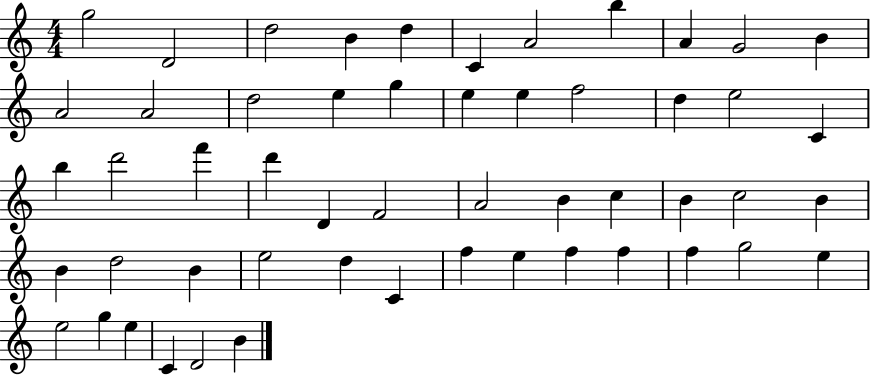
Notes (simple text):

G5/h D4/h D5/h B4/q D5/q C4/q A4/h B5/q A4/q G4/h B4/q A4/h A4/h D5/h E5/q G5/q E5/q E5/q F5/h D5/q E5/h C4/q B5/q D6/h F6/q D6/q D4/q F4/h A4/h B4/q C5/q B4/q C5/h B4/q B4/q D5/h B4/q E5/h D5/q C4/q F5/q E5/q F5/q F5/q F5/q G5/h E5/q E5/h G5/q E5/q C4/q D4/h B4/q